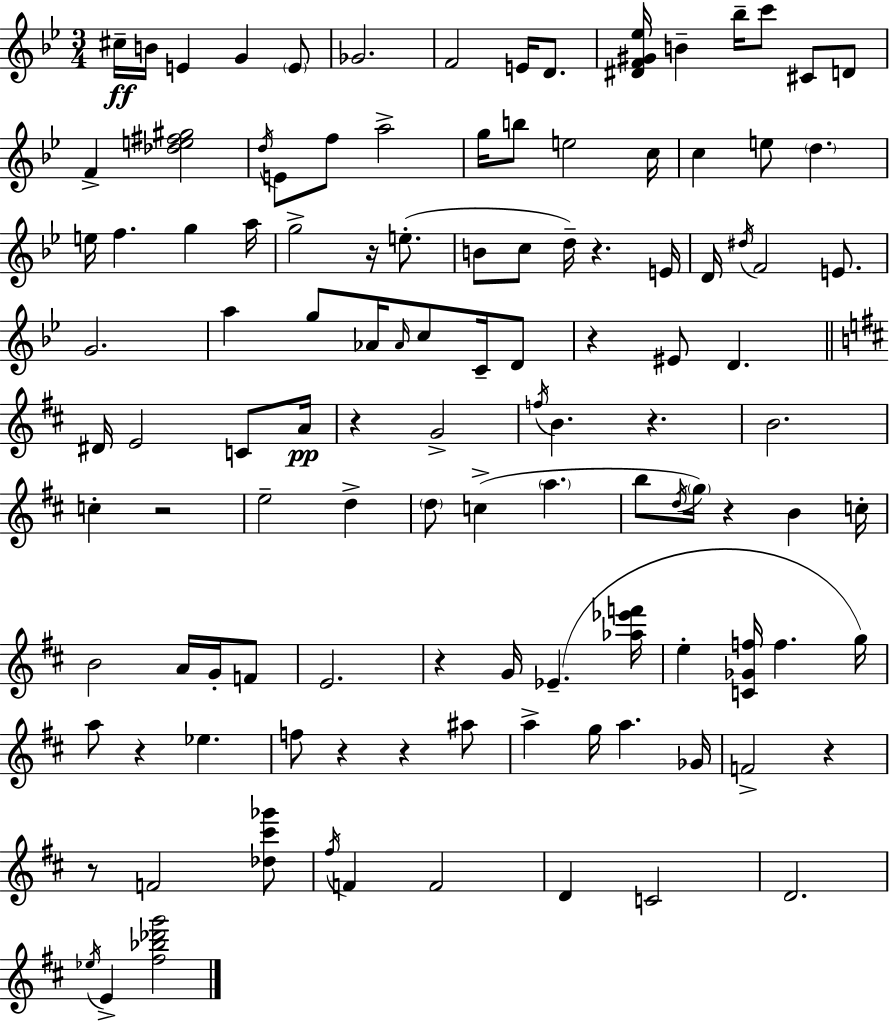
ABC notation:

X:1
T:
M:3/4
L:1/8
K:Bb
!ff!!tenuto!^c/2 =B/2 =E2 G2 =E | _G6 | F4 =E/2 D3/2 | [^DF^Ge]/2 !tenuto!=B2 !tenuto!_b/2 c' ^C =D |
!accent!F2 [_d=e^f^g]4 | {/d/2} =E f !accent!a4 | g/2 =b =e4 c/2 | c2 =e d3 |
=e/2 f3 g2 a/2 | !accent!g4 z/2 (.=e3/2 | =B c !tenuto!d/2) z3 =E/2 | D/2 {/^d/2} F4 =E3/2 |
G6 | a2 g _A/2 {_A/2} c !tenuto!C/2 D | z2 ^E D3 ||
K:Bm
^D/2 E4 =C !pp!A/2 | z2 !accent!G4 | {/=f/2} B3 z3 | B6 |
.=c2 z4 | !tenuto!e4 !accent!d2 | d (!accent!=c2 a3 | b {/d/2} g/2) z2 B2 .=c/2 |
B4 A/2 .G/2 =F | E6 | z2 G/2 (!tenuto!_E3 [_a_e'=f']/2 | .e2 [=C_G=f]/2 =f3 =g/2) |
a z2 _e3 | =f z2 z2 ^a | !accent!a2 g/2 a3 _G/2 | !accent!=F4 z2 |
z =F4 [_dc'_g'] | {/f/2} =F2 =F4 | D2 =C4 | D6 |
{/_e/2} !accent!=E2 [f_b_d'g']4 |]